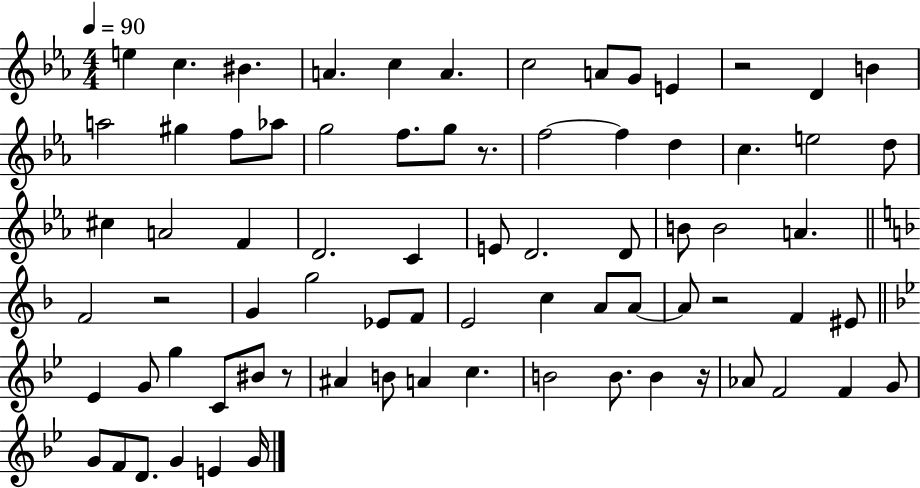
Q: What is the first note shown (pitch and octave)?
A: E5